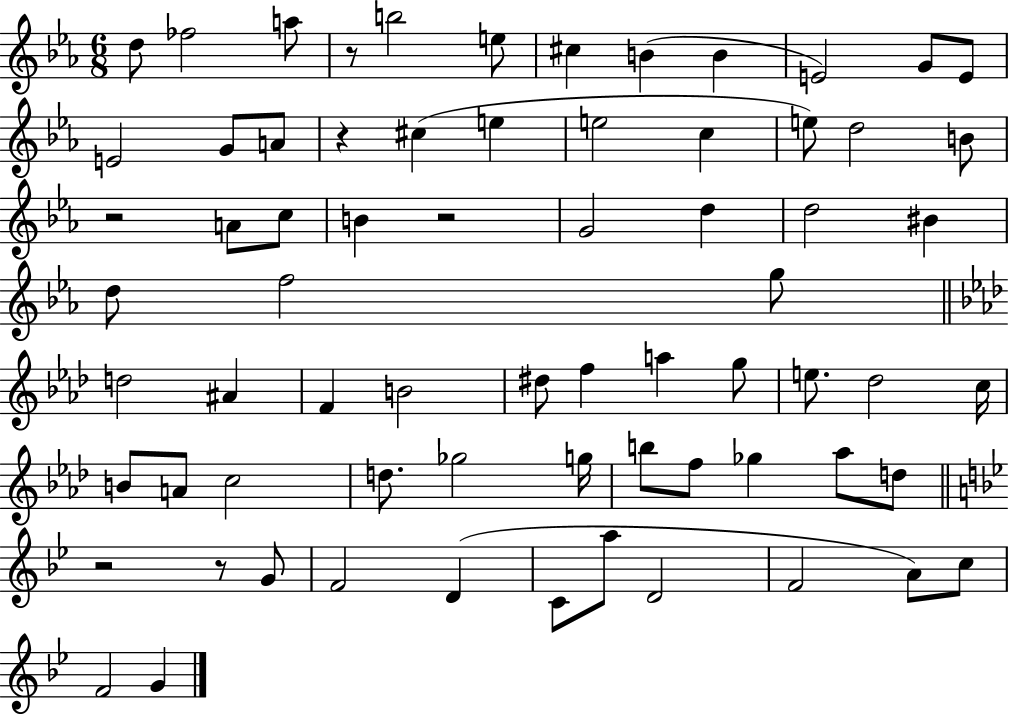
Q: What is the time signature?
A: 6/8